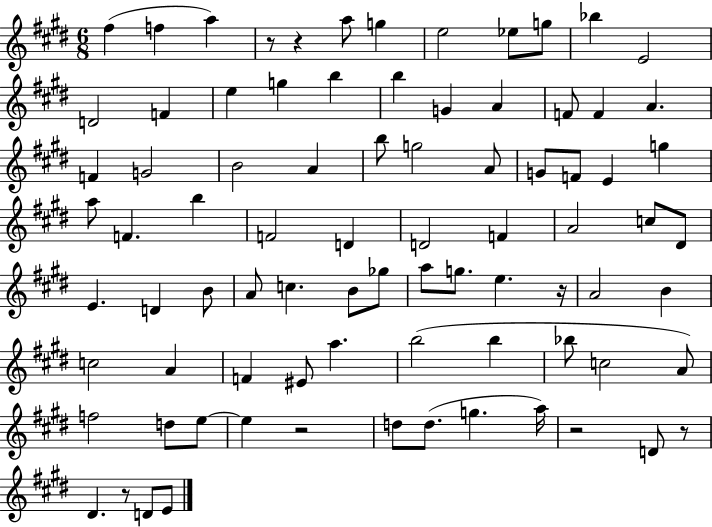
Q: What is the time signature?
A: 6/8